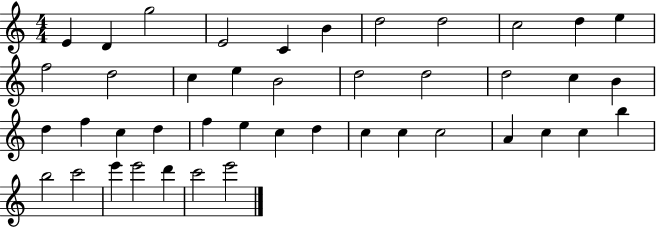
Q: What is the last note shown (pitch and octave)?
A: E6